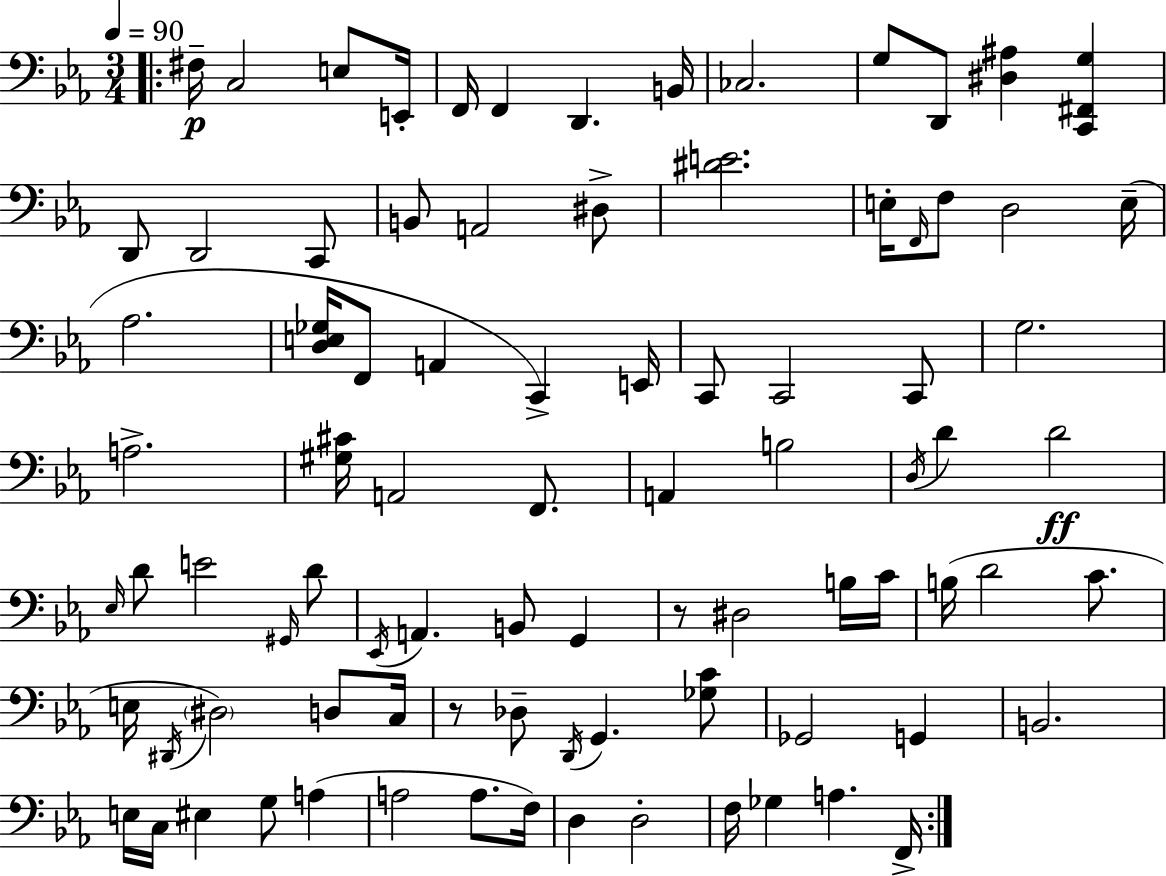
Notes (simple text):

F#3/s C3/h E3/e E2/s F2/s F2/q D2/q. B2/s Cb3/h. G3/e D2/e [D#3,A#3]/q [C2,F#2,G3]/q D2/e D2/h C2/e B2/e A2/h D#3/e [D#4,E4]/h. E3/s {F2/s} F3/e D3/h E3/s Ab3/h. [D3,E3,Gb3]/s F2/e A2/q C2/q E2/s C2/e C2/h C2/e G3/h. A3/h. [G#3,C#4]/s A2/h F2/e. A2/q B3/h {D3/s} D4/q D4/h {Eb3/s} D4/e E4/h {G#2/s} D4/e {Eb2/s} A2/q. B2/e G2/q R/e D#3/h B3/s C4/s B3/s D4/h C4/e. E3/s {D#2/s} D#3/h D3/e C3/s R/e Db3/e {D2/s} G2/q. [Gb3,C4]/e Gb2/h G2/q B2/h. E3/s C3/s E#3/q G3/e A3/q A3/h A3/e. F3/s D3/q D3/h F3/s Gb3/q A3/q. F2/s